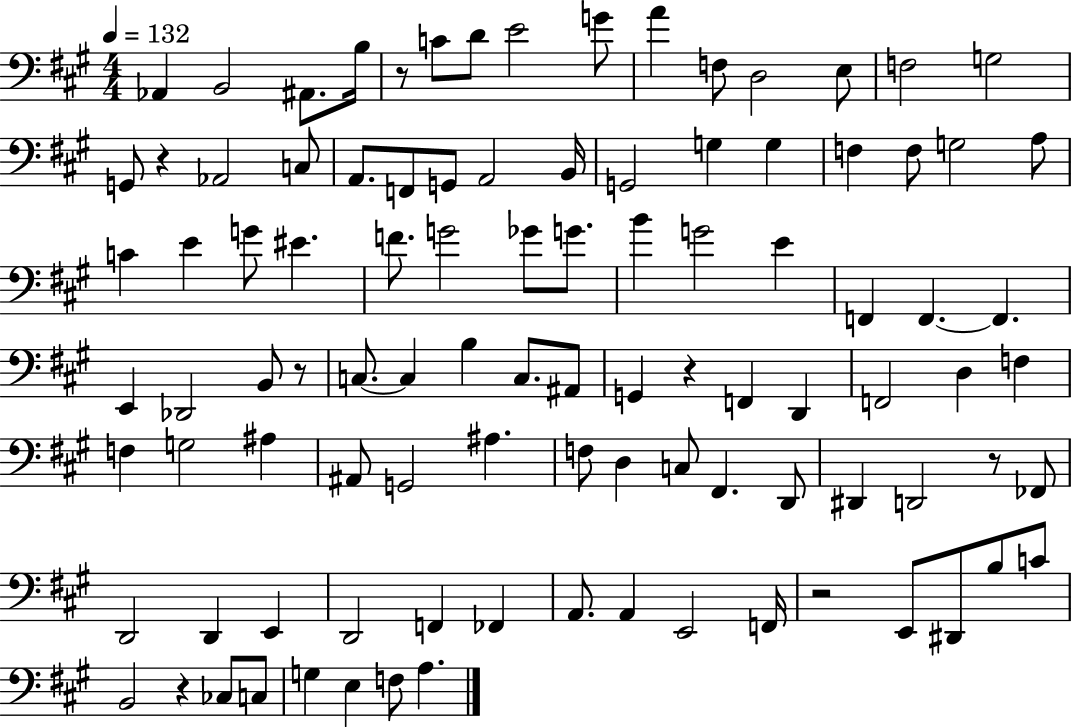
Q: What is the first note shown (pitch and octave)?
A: Ab2